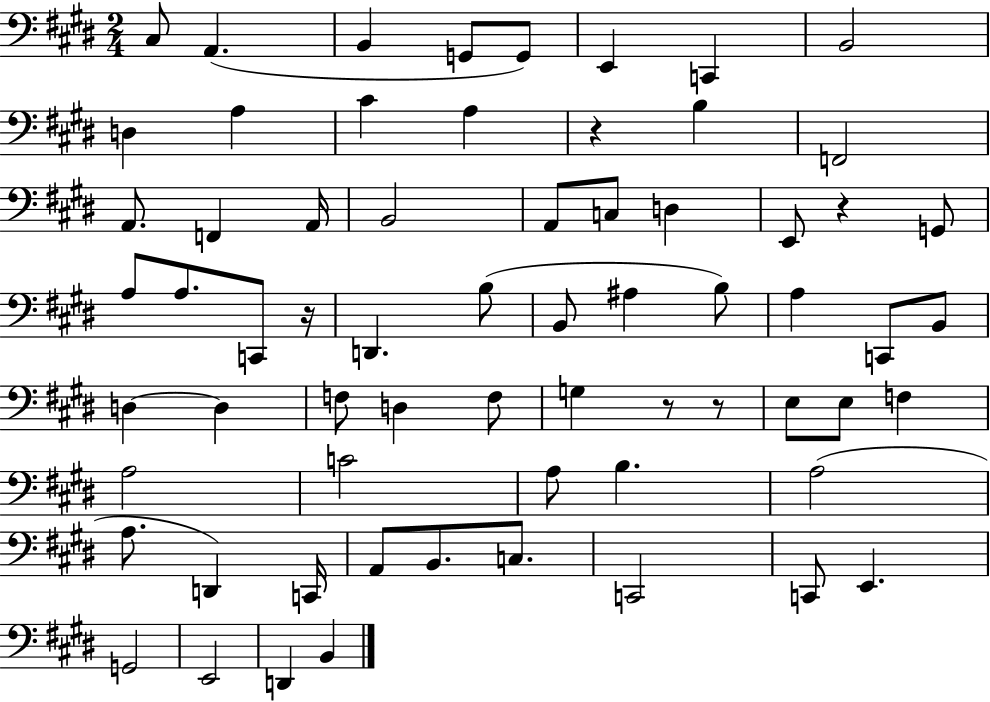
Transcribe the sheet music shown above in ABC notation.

X:1
T:
M:2/4
L:1/8
K:E clef=bass
C, (A,,3 | B,,2 =G,, =G,,) | E,,2 =C,,2 | B,,4 |
=D,2 A,2 | C2 A,2 | z2 B,2 | =F,,4 |
A,,3/2 =F,,2 A,,/2 | B,,4 | A,, =C, =D,2 | E,, z2 =G,, |
A, A,3/2 =C,, z/2 | =D,,3 (B, | B,, ^A,2 B,) | A,2 =C,, B,, |
=D,2- =D,2 | =F, =D,2 =F, | =G,2 z z | E, E, =F,2 |
A,4 | =C4 | A, B,3 | (A,4 |
A,3/2 =D,,2) =C,,/2 | A,, B,,3/2 =C,3/2 | =C,,4 | =C,, E,,3 |
=G,,4 | E,,4 | =D,,2 B,,2 |]